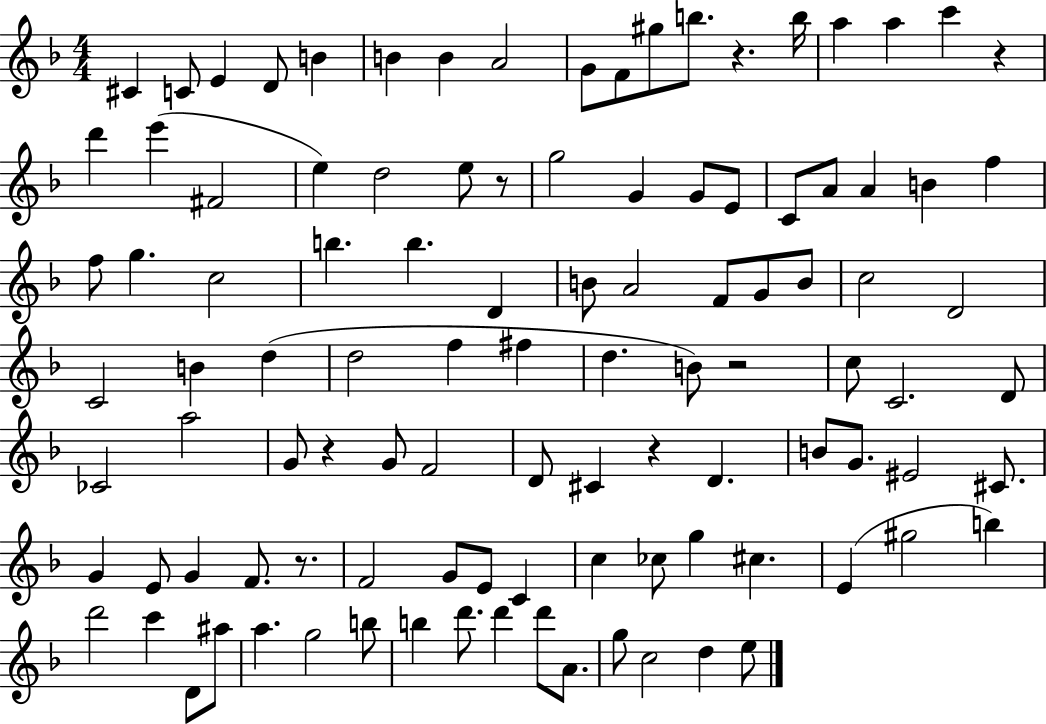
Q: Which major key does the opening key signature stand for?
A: F major